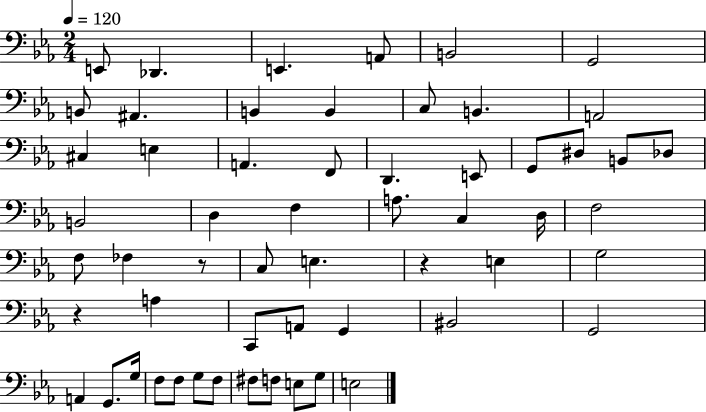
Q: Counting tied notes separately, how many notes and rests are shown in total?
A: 57